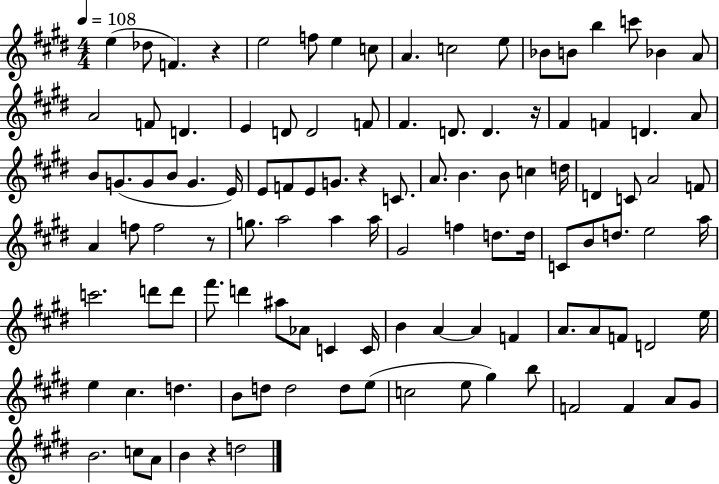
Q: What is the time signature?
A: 4/4